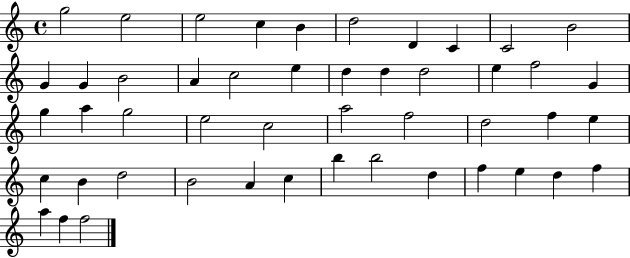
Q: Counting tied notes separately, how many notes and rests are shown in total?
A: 48